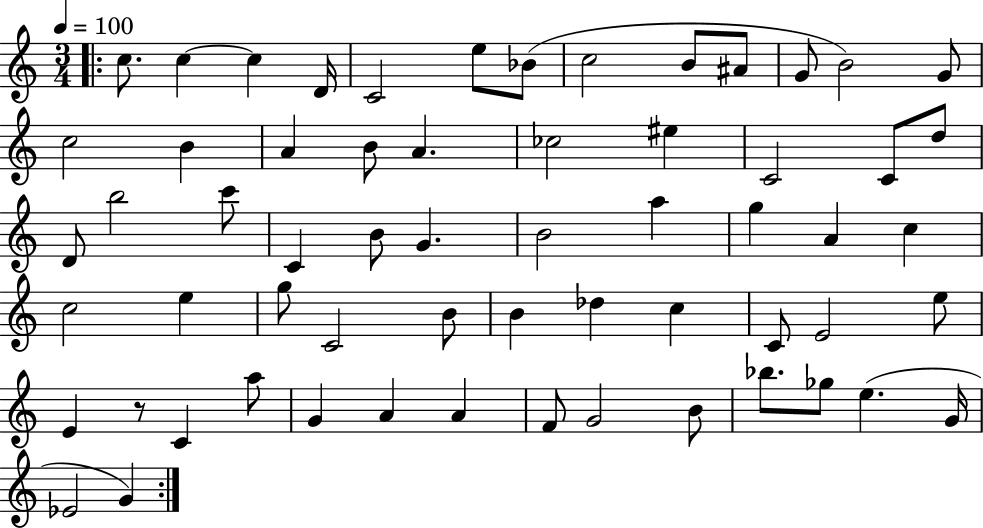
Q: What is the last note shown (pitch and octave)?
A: G4